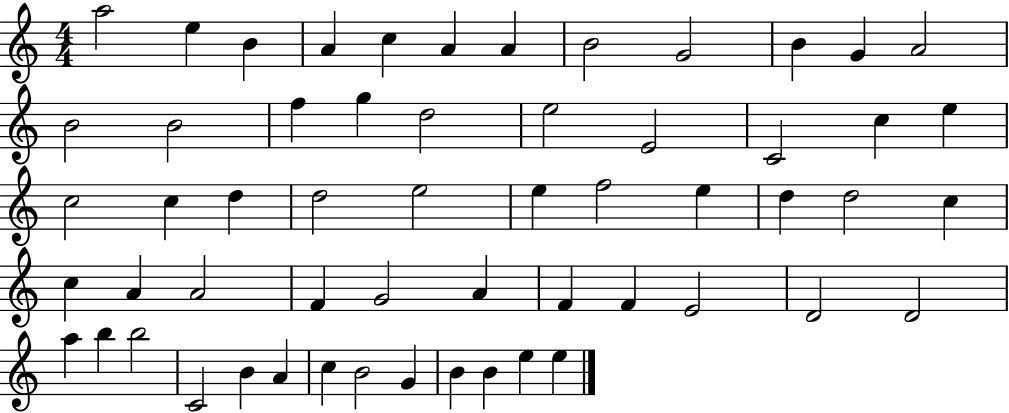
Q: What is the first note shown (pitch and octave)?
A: A5